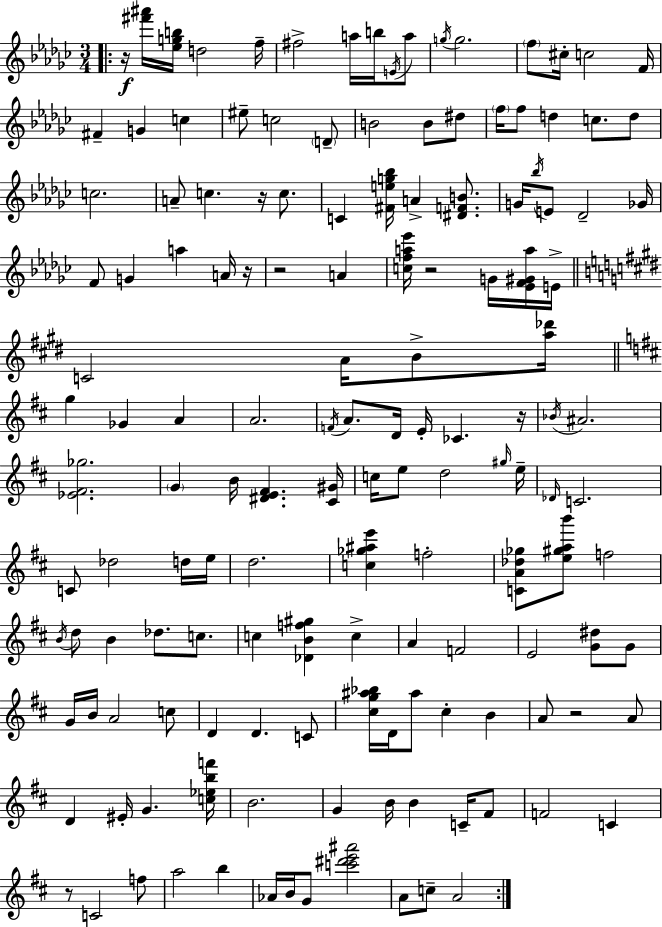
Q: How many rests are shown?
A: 8